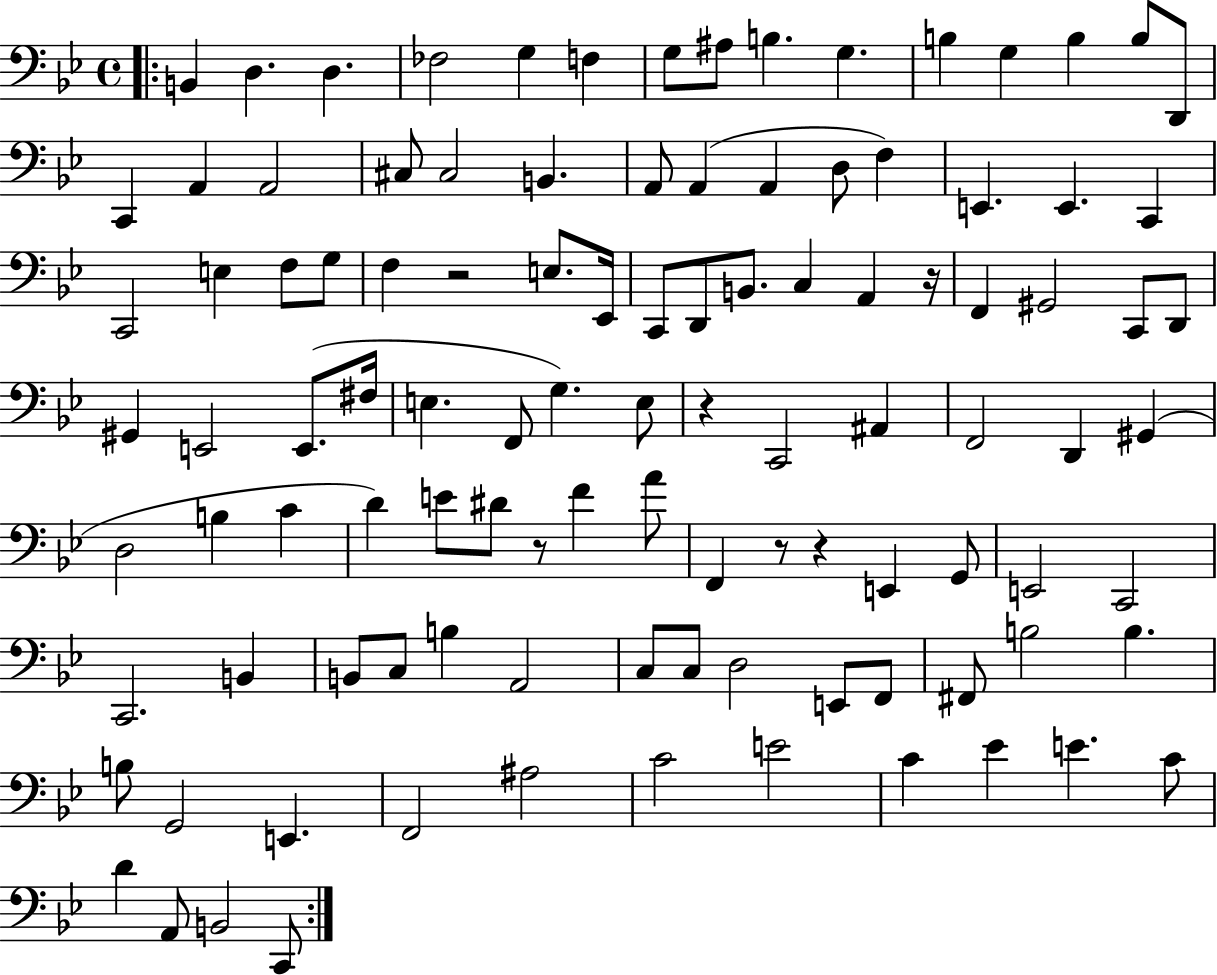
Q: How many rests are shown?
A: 6